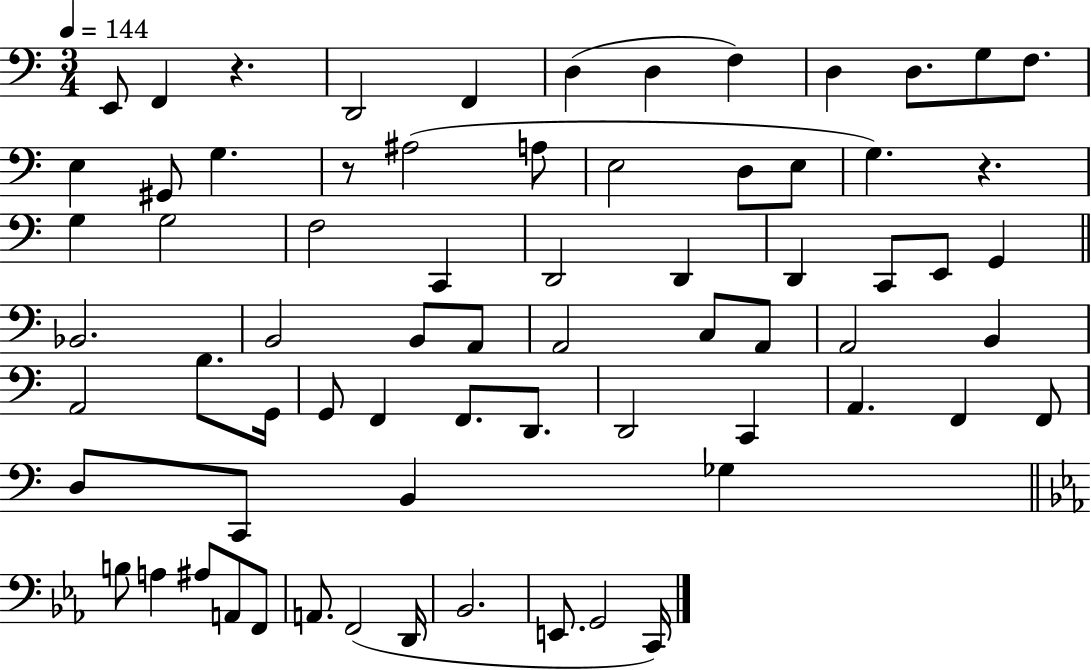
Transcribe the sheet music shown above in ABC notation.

X:1
T:
M:3/4
L:1/8
Q:1/4=144
K:C clef=bass
E,, F,,2 z3 | D,,4 F,,2 | (D,2 D,2 F,2) | D,2 D,3/2 G, F,3/2 |
E,2 ^G,, =G,3 | z (^A,4 =A, | E,4 D, E, | G,3) z3 |
G,2 G,4 | F,4 C,,2 | D,,4 D,,2 | D,,2 C,, E,, G,,2 ||
K:Am clef=bass
_B,,6 | B,,4 B,, A,, | A,,4 C, A,, | A,,4 B,,2 |
A,,4 B,3/2 G,,/2 | G,, F,,2 F,,3/2 D,,3/2 | D,,4 C,,2 | A,,3 F,,2 F,, |
D, C,, B,,2 _G,2 ||
K:Eb clef=bass
=B, =A,2 ^A, =A,, F,, | =A,,3/2 (F,,4 D,,/2 | B,,6 | =E,,3/2 G,,4 C,,/2) |]